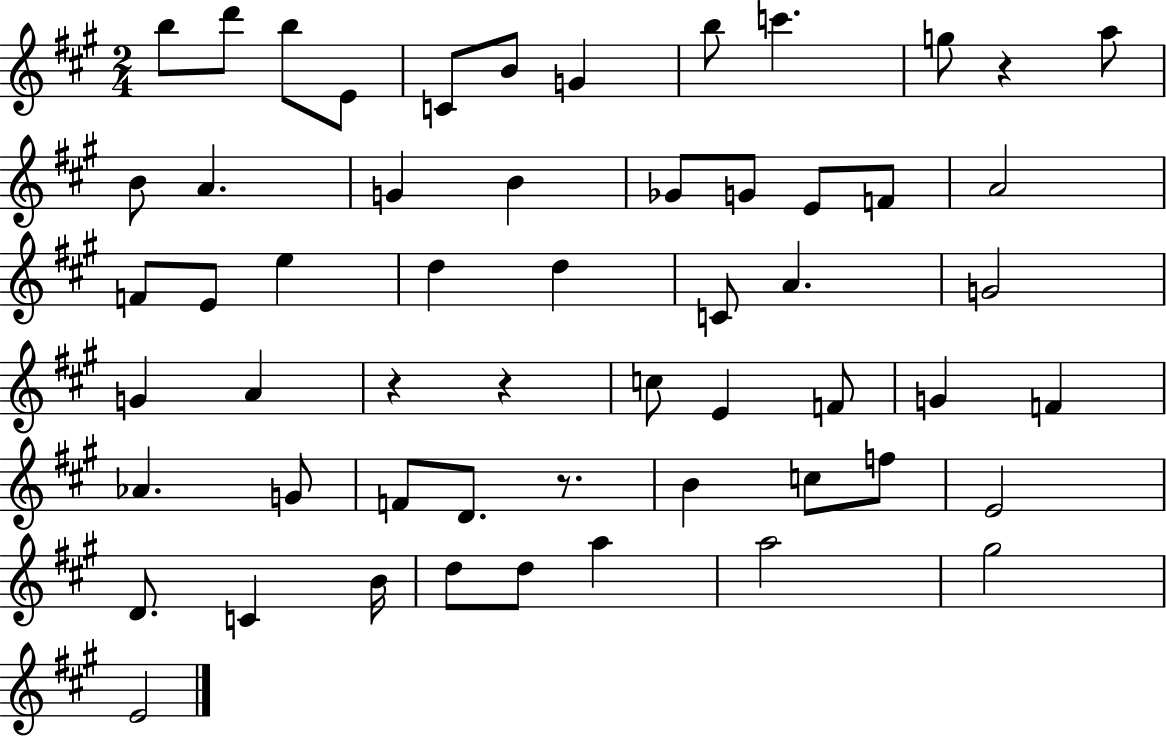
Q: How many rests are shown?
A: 4